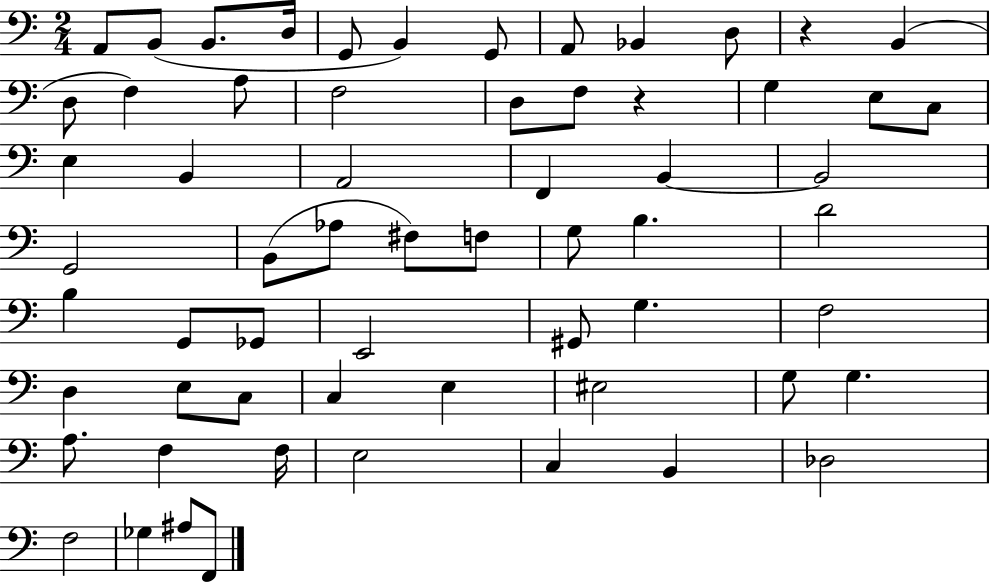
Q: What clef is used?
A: bass